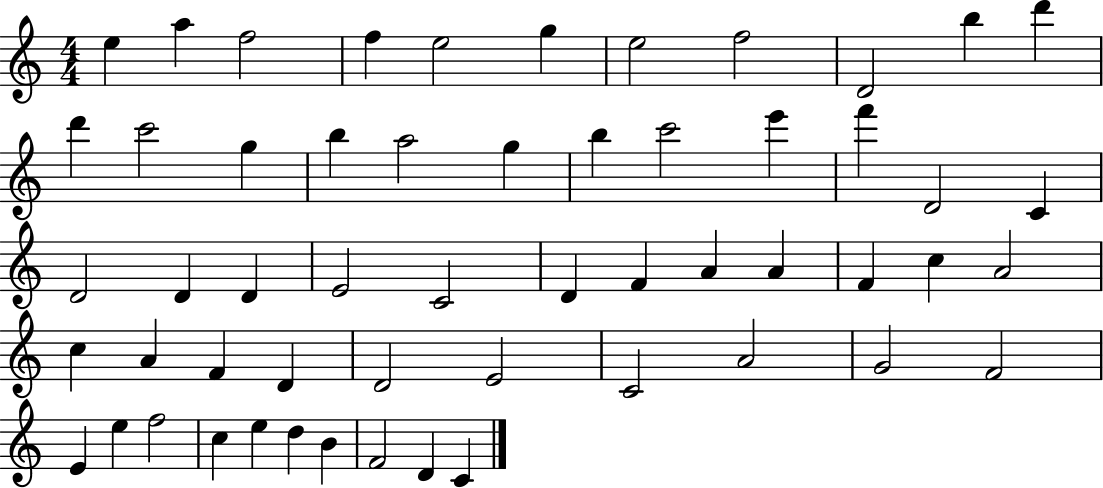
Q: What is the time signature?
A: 4/4